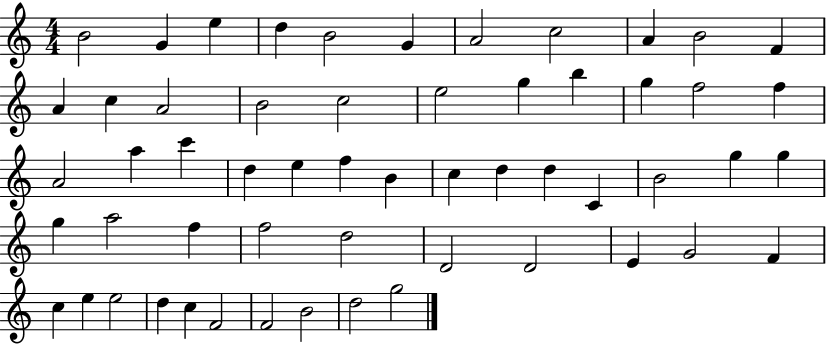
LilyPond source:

{
  \clef treble
  \numericTimeSignature
  \time 4/4
  \key c \major
  b'2 g'4 e''4 | d''4 b'2 g'4 | a'2 c''2 | a'4 b'2 f'4 | \break a'4 c''4 a'2 | b'2 c''2 | e''2 g''4 b''4 | g''4 f''2 f''4 | \break a'2 a''4 c'''4 | d''4 e''4 f''4 b'4 | c''4 d''4 d''4 c'4 | b'2 g''4 g''4 | \break g''4 a''2 f''4 | f''2 d''2 | d'2 d'2 | e'4 g'2 f'4 | \break c''4 e''4 e''2 | d''4 c''4 f'2 | f'2 b'2 | d''2 g''2 | \break \bar "|."
}